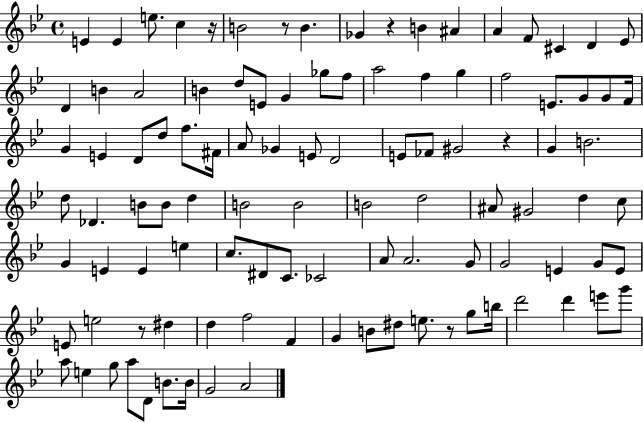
E4/q E4/q E5/e. C5/q R/s B4/h R/e B4/q. Gb4/q R/q B4/q A#4/q A4/q F4/e C#4/q D4/q Eb4/e D4/q B4/q A4/h B4/q D5/e E4/e G4/q Gb5/e F5/e A5/h F5/q G5/q F5/h E4/e. G4/e G4/e F4/s G4/q E4/q D4/e D5/e F5/e. F#4/s A4/e Gb4/q E4/e D4/h E4/e Fb4/e G#4/h R/q G4/q B4/h. D5/e Db4/q. B4/e B4/e D5/q B4/h B4/h B4/h D5/h A#4/e G#4/h D5/q C5/e G4/q E4/q E4/q E5/q C5/e. D#4/e C4/e. Cb4/h A4/e A4/h. G4/e G4/h E4/q G4/e E4/e E4/e E5/h R/e D#5/q D5/q F5/h F4/q G4/q B4/e D#5/e E5/e. R/e G5/e B5/s D6/h D6/q E6/e G6/e A5/e E5/q G5/e A5/e D4/e B4/e. B4/s G4/h A4/h